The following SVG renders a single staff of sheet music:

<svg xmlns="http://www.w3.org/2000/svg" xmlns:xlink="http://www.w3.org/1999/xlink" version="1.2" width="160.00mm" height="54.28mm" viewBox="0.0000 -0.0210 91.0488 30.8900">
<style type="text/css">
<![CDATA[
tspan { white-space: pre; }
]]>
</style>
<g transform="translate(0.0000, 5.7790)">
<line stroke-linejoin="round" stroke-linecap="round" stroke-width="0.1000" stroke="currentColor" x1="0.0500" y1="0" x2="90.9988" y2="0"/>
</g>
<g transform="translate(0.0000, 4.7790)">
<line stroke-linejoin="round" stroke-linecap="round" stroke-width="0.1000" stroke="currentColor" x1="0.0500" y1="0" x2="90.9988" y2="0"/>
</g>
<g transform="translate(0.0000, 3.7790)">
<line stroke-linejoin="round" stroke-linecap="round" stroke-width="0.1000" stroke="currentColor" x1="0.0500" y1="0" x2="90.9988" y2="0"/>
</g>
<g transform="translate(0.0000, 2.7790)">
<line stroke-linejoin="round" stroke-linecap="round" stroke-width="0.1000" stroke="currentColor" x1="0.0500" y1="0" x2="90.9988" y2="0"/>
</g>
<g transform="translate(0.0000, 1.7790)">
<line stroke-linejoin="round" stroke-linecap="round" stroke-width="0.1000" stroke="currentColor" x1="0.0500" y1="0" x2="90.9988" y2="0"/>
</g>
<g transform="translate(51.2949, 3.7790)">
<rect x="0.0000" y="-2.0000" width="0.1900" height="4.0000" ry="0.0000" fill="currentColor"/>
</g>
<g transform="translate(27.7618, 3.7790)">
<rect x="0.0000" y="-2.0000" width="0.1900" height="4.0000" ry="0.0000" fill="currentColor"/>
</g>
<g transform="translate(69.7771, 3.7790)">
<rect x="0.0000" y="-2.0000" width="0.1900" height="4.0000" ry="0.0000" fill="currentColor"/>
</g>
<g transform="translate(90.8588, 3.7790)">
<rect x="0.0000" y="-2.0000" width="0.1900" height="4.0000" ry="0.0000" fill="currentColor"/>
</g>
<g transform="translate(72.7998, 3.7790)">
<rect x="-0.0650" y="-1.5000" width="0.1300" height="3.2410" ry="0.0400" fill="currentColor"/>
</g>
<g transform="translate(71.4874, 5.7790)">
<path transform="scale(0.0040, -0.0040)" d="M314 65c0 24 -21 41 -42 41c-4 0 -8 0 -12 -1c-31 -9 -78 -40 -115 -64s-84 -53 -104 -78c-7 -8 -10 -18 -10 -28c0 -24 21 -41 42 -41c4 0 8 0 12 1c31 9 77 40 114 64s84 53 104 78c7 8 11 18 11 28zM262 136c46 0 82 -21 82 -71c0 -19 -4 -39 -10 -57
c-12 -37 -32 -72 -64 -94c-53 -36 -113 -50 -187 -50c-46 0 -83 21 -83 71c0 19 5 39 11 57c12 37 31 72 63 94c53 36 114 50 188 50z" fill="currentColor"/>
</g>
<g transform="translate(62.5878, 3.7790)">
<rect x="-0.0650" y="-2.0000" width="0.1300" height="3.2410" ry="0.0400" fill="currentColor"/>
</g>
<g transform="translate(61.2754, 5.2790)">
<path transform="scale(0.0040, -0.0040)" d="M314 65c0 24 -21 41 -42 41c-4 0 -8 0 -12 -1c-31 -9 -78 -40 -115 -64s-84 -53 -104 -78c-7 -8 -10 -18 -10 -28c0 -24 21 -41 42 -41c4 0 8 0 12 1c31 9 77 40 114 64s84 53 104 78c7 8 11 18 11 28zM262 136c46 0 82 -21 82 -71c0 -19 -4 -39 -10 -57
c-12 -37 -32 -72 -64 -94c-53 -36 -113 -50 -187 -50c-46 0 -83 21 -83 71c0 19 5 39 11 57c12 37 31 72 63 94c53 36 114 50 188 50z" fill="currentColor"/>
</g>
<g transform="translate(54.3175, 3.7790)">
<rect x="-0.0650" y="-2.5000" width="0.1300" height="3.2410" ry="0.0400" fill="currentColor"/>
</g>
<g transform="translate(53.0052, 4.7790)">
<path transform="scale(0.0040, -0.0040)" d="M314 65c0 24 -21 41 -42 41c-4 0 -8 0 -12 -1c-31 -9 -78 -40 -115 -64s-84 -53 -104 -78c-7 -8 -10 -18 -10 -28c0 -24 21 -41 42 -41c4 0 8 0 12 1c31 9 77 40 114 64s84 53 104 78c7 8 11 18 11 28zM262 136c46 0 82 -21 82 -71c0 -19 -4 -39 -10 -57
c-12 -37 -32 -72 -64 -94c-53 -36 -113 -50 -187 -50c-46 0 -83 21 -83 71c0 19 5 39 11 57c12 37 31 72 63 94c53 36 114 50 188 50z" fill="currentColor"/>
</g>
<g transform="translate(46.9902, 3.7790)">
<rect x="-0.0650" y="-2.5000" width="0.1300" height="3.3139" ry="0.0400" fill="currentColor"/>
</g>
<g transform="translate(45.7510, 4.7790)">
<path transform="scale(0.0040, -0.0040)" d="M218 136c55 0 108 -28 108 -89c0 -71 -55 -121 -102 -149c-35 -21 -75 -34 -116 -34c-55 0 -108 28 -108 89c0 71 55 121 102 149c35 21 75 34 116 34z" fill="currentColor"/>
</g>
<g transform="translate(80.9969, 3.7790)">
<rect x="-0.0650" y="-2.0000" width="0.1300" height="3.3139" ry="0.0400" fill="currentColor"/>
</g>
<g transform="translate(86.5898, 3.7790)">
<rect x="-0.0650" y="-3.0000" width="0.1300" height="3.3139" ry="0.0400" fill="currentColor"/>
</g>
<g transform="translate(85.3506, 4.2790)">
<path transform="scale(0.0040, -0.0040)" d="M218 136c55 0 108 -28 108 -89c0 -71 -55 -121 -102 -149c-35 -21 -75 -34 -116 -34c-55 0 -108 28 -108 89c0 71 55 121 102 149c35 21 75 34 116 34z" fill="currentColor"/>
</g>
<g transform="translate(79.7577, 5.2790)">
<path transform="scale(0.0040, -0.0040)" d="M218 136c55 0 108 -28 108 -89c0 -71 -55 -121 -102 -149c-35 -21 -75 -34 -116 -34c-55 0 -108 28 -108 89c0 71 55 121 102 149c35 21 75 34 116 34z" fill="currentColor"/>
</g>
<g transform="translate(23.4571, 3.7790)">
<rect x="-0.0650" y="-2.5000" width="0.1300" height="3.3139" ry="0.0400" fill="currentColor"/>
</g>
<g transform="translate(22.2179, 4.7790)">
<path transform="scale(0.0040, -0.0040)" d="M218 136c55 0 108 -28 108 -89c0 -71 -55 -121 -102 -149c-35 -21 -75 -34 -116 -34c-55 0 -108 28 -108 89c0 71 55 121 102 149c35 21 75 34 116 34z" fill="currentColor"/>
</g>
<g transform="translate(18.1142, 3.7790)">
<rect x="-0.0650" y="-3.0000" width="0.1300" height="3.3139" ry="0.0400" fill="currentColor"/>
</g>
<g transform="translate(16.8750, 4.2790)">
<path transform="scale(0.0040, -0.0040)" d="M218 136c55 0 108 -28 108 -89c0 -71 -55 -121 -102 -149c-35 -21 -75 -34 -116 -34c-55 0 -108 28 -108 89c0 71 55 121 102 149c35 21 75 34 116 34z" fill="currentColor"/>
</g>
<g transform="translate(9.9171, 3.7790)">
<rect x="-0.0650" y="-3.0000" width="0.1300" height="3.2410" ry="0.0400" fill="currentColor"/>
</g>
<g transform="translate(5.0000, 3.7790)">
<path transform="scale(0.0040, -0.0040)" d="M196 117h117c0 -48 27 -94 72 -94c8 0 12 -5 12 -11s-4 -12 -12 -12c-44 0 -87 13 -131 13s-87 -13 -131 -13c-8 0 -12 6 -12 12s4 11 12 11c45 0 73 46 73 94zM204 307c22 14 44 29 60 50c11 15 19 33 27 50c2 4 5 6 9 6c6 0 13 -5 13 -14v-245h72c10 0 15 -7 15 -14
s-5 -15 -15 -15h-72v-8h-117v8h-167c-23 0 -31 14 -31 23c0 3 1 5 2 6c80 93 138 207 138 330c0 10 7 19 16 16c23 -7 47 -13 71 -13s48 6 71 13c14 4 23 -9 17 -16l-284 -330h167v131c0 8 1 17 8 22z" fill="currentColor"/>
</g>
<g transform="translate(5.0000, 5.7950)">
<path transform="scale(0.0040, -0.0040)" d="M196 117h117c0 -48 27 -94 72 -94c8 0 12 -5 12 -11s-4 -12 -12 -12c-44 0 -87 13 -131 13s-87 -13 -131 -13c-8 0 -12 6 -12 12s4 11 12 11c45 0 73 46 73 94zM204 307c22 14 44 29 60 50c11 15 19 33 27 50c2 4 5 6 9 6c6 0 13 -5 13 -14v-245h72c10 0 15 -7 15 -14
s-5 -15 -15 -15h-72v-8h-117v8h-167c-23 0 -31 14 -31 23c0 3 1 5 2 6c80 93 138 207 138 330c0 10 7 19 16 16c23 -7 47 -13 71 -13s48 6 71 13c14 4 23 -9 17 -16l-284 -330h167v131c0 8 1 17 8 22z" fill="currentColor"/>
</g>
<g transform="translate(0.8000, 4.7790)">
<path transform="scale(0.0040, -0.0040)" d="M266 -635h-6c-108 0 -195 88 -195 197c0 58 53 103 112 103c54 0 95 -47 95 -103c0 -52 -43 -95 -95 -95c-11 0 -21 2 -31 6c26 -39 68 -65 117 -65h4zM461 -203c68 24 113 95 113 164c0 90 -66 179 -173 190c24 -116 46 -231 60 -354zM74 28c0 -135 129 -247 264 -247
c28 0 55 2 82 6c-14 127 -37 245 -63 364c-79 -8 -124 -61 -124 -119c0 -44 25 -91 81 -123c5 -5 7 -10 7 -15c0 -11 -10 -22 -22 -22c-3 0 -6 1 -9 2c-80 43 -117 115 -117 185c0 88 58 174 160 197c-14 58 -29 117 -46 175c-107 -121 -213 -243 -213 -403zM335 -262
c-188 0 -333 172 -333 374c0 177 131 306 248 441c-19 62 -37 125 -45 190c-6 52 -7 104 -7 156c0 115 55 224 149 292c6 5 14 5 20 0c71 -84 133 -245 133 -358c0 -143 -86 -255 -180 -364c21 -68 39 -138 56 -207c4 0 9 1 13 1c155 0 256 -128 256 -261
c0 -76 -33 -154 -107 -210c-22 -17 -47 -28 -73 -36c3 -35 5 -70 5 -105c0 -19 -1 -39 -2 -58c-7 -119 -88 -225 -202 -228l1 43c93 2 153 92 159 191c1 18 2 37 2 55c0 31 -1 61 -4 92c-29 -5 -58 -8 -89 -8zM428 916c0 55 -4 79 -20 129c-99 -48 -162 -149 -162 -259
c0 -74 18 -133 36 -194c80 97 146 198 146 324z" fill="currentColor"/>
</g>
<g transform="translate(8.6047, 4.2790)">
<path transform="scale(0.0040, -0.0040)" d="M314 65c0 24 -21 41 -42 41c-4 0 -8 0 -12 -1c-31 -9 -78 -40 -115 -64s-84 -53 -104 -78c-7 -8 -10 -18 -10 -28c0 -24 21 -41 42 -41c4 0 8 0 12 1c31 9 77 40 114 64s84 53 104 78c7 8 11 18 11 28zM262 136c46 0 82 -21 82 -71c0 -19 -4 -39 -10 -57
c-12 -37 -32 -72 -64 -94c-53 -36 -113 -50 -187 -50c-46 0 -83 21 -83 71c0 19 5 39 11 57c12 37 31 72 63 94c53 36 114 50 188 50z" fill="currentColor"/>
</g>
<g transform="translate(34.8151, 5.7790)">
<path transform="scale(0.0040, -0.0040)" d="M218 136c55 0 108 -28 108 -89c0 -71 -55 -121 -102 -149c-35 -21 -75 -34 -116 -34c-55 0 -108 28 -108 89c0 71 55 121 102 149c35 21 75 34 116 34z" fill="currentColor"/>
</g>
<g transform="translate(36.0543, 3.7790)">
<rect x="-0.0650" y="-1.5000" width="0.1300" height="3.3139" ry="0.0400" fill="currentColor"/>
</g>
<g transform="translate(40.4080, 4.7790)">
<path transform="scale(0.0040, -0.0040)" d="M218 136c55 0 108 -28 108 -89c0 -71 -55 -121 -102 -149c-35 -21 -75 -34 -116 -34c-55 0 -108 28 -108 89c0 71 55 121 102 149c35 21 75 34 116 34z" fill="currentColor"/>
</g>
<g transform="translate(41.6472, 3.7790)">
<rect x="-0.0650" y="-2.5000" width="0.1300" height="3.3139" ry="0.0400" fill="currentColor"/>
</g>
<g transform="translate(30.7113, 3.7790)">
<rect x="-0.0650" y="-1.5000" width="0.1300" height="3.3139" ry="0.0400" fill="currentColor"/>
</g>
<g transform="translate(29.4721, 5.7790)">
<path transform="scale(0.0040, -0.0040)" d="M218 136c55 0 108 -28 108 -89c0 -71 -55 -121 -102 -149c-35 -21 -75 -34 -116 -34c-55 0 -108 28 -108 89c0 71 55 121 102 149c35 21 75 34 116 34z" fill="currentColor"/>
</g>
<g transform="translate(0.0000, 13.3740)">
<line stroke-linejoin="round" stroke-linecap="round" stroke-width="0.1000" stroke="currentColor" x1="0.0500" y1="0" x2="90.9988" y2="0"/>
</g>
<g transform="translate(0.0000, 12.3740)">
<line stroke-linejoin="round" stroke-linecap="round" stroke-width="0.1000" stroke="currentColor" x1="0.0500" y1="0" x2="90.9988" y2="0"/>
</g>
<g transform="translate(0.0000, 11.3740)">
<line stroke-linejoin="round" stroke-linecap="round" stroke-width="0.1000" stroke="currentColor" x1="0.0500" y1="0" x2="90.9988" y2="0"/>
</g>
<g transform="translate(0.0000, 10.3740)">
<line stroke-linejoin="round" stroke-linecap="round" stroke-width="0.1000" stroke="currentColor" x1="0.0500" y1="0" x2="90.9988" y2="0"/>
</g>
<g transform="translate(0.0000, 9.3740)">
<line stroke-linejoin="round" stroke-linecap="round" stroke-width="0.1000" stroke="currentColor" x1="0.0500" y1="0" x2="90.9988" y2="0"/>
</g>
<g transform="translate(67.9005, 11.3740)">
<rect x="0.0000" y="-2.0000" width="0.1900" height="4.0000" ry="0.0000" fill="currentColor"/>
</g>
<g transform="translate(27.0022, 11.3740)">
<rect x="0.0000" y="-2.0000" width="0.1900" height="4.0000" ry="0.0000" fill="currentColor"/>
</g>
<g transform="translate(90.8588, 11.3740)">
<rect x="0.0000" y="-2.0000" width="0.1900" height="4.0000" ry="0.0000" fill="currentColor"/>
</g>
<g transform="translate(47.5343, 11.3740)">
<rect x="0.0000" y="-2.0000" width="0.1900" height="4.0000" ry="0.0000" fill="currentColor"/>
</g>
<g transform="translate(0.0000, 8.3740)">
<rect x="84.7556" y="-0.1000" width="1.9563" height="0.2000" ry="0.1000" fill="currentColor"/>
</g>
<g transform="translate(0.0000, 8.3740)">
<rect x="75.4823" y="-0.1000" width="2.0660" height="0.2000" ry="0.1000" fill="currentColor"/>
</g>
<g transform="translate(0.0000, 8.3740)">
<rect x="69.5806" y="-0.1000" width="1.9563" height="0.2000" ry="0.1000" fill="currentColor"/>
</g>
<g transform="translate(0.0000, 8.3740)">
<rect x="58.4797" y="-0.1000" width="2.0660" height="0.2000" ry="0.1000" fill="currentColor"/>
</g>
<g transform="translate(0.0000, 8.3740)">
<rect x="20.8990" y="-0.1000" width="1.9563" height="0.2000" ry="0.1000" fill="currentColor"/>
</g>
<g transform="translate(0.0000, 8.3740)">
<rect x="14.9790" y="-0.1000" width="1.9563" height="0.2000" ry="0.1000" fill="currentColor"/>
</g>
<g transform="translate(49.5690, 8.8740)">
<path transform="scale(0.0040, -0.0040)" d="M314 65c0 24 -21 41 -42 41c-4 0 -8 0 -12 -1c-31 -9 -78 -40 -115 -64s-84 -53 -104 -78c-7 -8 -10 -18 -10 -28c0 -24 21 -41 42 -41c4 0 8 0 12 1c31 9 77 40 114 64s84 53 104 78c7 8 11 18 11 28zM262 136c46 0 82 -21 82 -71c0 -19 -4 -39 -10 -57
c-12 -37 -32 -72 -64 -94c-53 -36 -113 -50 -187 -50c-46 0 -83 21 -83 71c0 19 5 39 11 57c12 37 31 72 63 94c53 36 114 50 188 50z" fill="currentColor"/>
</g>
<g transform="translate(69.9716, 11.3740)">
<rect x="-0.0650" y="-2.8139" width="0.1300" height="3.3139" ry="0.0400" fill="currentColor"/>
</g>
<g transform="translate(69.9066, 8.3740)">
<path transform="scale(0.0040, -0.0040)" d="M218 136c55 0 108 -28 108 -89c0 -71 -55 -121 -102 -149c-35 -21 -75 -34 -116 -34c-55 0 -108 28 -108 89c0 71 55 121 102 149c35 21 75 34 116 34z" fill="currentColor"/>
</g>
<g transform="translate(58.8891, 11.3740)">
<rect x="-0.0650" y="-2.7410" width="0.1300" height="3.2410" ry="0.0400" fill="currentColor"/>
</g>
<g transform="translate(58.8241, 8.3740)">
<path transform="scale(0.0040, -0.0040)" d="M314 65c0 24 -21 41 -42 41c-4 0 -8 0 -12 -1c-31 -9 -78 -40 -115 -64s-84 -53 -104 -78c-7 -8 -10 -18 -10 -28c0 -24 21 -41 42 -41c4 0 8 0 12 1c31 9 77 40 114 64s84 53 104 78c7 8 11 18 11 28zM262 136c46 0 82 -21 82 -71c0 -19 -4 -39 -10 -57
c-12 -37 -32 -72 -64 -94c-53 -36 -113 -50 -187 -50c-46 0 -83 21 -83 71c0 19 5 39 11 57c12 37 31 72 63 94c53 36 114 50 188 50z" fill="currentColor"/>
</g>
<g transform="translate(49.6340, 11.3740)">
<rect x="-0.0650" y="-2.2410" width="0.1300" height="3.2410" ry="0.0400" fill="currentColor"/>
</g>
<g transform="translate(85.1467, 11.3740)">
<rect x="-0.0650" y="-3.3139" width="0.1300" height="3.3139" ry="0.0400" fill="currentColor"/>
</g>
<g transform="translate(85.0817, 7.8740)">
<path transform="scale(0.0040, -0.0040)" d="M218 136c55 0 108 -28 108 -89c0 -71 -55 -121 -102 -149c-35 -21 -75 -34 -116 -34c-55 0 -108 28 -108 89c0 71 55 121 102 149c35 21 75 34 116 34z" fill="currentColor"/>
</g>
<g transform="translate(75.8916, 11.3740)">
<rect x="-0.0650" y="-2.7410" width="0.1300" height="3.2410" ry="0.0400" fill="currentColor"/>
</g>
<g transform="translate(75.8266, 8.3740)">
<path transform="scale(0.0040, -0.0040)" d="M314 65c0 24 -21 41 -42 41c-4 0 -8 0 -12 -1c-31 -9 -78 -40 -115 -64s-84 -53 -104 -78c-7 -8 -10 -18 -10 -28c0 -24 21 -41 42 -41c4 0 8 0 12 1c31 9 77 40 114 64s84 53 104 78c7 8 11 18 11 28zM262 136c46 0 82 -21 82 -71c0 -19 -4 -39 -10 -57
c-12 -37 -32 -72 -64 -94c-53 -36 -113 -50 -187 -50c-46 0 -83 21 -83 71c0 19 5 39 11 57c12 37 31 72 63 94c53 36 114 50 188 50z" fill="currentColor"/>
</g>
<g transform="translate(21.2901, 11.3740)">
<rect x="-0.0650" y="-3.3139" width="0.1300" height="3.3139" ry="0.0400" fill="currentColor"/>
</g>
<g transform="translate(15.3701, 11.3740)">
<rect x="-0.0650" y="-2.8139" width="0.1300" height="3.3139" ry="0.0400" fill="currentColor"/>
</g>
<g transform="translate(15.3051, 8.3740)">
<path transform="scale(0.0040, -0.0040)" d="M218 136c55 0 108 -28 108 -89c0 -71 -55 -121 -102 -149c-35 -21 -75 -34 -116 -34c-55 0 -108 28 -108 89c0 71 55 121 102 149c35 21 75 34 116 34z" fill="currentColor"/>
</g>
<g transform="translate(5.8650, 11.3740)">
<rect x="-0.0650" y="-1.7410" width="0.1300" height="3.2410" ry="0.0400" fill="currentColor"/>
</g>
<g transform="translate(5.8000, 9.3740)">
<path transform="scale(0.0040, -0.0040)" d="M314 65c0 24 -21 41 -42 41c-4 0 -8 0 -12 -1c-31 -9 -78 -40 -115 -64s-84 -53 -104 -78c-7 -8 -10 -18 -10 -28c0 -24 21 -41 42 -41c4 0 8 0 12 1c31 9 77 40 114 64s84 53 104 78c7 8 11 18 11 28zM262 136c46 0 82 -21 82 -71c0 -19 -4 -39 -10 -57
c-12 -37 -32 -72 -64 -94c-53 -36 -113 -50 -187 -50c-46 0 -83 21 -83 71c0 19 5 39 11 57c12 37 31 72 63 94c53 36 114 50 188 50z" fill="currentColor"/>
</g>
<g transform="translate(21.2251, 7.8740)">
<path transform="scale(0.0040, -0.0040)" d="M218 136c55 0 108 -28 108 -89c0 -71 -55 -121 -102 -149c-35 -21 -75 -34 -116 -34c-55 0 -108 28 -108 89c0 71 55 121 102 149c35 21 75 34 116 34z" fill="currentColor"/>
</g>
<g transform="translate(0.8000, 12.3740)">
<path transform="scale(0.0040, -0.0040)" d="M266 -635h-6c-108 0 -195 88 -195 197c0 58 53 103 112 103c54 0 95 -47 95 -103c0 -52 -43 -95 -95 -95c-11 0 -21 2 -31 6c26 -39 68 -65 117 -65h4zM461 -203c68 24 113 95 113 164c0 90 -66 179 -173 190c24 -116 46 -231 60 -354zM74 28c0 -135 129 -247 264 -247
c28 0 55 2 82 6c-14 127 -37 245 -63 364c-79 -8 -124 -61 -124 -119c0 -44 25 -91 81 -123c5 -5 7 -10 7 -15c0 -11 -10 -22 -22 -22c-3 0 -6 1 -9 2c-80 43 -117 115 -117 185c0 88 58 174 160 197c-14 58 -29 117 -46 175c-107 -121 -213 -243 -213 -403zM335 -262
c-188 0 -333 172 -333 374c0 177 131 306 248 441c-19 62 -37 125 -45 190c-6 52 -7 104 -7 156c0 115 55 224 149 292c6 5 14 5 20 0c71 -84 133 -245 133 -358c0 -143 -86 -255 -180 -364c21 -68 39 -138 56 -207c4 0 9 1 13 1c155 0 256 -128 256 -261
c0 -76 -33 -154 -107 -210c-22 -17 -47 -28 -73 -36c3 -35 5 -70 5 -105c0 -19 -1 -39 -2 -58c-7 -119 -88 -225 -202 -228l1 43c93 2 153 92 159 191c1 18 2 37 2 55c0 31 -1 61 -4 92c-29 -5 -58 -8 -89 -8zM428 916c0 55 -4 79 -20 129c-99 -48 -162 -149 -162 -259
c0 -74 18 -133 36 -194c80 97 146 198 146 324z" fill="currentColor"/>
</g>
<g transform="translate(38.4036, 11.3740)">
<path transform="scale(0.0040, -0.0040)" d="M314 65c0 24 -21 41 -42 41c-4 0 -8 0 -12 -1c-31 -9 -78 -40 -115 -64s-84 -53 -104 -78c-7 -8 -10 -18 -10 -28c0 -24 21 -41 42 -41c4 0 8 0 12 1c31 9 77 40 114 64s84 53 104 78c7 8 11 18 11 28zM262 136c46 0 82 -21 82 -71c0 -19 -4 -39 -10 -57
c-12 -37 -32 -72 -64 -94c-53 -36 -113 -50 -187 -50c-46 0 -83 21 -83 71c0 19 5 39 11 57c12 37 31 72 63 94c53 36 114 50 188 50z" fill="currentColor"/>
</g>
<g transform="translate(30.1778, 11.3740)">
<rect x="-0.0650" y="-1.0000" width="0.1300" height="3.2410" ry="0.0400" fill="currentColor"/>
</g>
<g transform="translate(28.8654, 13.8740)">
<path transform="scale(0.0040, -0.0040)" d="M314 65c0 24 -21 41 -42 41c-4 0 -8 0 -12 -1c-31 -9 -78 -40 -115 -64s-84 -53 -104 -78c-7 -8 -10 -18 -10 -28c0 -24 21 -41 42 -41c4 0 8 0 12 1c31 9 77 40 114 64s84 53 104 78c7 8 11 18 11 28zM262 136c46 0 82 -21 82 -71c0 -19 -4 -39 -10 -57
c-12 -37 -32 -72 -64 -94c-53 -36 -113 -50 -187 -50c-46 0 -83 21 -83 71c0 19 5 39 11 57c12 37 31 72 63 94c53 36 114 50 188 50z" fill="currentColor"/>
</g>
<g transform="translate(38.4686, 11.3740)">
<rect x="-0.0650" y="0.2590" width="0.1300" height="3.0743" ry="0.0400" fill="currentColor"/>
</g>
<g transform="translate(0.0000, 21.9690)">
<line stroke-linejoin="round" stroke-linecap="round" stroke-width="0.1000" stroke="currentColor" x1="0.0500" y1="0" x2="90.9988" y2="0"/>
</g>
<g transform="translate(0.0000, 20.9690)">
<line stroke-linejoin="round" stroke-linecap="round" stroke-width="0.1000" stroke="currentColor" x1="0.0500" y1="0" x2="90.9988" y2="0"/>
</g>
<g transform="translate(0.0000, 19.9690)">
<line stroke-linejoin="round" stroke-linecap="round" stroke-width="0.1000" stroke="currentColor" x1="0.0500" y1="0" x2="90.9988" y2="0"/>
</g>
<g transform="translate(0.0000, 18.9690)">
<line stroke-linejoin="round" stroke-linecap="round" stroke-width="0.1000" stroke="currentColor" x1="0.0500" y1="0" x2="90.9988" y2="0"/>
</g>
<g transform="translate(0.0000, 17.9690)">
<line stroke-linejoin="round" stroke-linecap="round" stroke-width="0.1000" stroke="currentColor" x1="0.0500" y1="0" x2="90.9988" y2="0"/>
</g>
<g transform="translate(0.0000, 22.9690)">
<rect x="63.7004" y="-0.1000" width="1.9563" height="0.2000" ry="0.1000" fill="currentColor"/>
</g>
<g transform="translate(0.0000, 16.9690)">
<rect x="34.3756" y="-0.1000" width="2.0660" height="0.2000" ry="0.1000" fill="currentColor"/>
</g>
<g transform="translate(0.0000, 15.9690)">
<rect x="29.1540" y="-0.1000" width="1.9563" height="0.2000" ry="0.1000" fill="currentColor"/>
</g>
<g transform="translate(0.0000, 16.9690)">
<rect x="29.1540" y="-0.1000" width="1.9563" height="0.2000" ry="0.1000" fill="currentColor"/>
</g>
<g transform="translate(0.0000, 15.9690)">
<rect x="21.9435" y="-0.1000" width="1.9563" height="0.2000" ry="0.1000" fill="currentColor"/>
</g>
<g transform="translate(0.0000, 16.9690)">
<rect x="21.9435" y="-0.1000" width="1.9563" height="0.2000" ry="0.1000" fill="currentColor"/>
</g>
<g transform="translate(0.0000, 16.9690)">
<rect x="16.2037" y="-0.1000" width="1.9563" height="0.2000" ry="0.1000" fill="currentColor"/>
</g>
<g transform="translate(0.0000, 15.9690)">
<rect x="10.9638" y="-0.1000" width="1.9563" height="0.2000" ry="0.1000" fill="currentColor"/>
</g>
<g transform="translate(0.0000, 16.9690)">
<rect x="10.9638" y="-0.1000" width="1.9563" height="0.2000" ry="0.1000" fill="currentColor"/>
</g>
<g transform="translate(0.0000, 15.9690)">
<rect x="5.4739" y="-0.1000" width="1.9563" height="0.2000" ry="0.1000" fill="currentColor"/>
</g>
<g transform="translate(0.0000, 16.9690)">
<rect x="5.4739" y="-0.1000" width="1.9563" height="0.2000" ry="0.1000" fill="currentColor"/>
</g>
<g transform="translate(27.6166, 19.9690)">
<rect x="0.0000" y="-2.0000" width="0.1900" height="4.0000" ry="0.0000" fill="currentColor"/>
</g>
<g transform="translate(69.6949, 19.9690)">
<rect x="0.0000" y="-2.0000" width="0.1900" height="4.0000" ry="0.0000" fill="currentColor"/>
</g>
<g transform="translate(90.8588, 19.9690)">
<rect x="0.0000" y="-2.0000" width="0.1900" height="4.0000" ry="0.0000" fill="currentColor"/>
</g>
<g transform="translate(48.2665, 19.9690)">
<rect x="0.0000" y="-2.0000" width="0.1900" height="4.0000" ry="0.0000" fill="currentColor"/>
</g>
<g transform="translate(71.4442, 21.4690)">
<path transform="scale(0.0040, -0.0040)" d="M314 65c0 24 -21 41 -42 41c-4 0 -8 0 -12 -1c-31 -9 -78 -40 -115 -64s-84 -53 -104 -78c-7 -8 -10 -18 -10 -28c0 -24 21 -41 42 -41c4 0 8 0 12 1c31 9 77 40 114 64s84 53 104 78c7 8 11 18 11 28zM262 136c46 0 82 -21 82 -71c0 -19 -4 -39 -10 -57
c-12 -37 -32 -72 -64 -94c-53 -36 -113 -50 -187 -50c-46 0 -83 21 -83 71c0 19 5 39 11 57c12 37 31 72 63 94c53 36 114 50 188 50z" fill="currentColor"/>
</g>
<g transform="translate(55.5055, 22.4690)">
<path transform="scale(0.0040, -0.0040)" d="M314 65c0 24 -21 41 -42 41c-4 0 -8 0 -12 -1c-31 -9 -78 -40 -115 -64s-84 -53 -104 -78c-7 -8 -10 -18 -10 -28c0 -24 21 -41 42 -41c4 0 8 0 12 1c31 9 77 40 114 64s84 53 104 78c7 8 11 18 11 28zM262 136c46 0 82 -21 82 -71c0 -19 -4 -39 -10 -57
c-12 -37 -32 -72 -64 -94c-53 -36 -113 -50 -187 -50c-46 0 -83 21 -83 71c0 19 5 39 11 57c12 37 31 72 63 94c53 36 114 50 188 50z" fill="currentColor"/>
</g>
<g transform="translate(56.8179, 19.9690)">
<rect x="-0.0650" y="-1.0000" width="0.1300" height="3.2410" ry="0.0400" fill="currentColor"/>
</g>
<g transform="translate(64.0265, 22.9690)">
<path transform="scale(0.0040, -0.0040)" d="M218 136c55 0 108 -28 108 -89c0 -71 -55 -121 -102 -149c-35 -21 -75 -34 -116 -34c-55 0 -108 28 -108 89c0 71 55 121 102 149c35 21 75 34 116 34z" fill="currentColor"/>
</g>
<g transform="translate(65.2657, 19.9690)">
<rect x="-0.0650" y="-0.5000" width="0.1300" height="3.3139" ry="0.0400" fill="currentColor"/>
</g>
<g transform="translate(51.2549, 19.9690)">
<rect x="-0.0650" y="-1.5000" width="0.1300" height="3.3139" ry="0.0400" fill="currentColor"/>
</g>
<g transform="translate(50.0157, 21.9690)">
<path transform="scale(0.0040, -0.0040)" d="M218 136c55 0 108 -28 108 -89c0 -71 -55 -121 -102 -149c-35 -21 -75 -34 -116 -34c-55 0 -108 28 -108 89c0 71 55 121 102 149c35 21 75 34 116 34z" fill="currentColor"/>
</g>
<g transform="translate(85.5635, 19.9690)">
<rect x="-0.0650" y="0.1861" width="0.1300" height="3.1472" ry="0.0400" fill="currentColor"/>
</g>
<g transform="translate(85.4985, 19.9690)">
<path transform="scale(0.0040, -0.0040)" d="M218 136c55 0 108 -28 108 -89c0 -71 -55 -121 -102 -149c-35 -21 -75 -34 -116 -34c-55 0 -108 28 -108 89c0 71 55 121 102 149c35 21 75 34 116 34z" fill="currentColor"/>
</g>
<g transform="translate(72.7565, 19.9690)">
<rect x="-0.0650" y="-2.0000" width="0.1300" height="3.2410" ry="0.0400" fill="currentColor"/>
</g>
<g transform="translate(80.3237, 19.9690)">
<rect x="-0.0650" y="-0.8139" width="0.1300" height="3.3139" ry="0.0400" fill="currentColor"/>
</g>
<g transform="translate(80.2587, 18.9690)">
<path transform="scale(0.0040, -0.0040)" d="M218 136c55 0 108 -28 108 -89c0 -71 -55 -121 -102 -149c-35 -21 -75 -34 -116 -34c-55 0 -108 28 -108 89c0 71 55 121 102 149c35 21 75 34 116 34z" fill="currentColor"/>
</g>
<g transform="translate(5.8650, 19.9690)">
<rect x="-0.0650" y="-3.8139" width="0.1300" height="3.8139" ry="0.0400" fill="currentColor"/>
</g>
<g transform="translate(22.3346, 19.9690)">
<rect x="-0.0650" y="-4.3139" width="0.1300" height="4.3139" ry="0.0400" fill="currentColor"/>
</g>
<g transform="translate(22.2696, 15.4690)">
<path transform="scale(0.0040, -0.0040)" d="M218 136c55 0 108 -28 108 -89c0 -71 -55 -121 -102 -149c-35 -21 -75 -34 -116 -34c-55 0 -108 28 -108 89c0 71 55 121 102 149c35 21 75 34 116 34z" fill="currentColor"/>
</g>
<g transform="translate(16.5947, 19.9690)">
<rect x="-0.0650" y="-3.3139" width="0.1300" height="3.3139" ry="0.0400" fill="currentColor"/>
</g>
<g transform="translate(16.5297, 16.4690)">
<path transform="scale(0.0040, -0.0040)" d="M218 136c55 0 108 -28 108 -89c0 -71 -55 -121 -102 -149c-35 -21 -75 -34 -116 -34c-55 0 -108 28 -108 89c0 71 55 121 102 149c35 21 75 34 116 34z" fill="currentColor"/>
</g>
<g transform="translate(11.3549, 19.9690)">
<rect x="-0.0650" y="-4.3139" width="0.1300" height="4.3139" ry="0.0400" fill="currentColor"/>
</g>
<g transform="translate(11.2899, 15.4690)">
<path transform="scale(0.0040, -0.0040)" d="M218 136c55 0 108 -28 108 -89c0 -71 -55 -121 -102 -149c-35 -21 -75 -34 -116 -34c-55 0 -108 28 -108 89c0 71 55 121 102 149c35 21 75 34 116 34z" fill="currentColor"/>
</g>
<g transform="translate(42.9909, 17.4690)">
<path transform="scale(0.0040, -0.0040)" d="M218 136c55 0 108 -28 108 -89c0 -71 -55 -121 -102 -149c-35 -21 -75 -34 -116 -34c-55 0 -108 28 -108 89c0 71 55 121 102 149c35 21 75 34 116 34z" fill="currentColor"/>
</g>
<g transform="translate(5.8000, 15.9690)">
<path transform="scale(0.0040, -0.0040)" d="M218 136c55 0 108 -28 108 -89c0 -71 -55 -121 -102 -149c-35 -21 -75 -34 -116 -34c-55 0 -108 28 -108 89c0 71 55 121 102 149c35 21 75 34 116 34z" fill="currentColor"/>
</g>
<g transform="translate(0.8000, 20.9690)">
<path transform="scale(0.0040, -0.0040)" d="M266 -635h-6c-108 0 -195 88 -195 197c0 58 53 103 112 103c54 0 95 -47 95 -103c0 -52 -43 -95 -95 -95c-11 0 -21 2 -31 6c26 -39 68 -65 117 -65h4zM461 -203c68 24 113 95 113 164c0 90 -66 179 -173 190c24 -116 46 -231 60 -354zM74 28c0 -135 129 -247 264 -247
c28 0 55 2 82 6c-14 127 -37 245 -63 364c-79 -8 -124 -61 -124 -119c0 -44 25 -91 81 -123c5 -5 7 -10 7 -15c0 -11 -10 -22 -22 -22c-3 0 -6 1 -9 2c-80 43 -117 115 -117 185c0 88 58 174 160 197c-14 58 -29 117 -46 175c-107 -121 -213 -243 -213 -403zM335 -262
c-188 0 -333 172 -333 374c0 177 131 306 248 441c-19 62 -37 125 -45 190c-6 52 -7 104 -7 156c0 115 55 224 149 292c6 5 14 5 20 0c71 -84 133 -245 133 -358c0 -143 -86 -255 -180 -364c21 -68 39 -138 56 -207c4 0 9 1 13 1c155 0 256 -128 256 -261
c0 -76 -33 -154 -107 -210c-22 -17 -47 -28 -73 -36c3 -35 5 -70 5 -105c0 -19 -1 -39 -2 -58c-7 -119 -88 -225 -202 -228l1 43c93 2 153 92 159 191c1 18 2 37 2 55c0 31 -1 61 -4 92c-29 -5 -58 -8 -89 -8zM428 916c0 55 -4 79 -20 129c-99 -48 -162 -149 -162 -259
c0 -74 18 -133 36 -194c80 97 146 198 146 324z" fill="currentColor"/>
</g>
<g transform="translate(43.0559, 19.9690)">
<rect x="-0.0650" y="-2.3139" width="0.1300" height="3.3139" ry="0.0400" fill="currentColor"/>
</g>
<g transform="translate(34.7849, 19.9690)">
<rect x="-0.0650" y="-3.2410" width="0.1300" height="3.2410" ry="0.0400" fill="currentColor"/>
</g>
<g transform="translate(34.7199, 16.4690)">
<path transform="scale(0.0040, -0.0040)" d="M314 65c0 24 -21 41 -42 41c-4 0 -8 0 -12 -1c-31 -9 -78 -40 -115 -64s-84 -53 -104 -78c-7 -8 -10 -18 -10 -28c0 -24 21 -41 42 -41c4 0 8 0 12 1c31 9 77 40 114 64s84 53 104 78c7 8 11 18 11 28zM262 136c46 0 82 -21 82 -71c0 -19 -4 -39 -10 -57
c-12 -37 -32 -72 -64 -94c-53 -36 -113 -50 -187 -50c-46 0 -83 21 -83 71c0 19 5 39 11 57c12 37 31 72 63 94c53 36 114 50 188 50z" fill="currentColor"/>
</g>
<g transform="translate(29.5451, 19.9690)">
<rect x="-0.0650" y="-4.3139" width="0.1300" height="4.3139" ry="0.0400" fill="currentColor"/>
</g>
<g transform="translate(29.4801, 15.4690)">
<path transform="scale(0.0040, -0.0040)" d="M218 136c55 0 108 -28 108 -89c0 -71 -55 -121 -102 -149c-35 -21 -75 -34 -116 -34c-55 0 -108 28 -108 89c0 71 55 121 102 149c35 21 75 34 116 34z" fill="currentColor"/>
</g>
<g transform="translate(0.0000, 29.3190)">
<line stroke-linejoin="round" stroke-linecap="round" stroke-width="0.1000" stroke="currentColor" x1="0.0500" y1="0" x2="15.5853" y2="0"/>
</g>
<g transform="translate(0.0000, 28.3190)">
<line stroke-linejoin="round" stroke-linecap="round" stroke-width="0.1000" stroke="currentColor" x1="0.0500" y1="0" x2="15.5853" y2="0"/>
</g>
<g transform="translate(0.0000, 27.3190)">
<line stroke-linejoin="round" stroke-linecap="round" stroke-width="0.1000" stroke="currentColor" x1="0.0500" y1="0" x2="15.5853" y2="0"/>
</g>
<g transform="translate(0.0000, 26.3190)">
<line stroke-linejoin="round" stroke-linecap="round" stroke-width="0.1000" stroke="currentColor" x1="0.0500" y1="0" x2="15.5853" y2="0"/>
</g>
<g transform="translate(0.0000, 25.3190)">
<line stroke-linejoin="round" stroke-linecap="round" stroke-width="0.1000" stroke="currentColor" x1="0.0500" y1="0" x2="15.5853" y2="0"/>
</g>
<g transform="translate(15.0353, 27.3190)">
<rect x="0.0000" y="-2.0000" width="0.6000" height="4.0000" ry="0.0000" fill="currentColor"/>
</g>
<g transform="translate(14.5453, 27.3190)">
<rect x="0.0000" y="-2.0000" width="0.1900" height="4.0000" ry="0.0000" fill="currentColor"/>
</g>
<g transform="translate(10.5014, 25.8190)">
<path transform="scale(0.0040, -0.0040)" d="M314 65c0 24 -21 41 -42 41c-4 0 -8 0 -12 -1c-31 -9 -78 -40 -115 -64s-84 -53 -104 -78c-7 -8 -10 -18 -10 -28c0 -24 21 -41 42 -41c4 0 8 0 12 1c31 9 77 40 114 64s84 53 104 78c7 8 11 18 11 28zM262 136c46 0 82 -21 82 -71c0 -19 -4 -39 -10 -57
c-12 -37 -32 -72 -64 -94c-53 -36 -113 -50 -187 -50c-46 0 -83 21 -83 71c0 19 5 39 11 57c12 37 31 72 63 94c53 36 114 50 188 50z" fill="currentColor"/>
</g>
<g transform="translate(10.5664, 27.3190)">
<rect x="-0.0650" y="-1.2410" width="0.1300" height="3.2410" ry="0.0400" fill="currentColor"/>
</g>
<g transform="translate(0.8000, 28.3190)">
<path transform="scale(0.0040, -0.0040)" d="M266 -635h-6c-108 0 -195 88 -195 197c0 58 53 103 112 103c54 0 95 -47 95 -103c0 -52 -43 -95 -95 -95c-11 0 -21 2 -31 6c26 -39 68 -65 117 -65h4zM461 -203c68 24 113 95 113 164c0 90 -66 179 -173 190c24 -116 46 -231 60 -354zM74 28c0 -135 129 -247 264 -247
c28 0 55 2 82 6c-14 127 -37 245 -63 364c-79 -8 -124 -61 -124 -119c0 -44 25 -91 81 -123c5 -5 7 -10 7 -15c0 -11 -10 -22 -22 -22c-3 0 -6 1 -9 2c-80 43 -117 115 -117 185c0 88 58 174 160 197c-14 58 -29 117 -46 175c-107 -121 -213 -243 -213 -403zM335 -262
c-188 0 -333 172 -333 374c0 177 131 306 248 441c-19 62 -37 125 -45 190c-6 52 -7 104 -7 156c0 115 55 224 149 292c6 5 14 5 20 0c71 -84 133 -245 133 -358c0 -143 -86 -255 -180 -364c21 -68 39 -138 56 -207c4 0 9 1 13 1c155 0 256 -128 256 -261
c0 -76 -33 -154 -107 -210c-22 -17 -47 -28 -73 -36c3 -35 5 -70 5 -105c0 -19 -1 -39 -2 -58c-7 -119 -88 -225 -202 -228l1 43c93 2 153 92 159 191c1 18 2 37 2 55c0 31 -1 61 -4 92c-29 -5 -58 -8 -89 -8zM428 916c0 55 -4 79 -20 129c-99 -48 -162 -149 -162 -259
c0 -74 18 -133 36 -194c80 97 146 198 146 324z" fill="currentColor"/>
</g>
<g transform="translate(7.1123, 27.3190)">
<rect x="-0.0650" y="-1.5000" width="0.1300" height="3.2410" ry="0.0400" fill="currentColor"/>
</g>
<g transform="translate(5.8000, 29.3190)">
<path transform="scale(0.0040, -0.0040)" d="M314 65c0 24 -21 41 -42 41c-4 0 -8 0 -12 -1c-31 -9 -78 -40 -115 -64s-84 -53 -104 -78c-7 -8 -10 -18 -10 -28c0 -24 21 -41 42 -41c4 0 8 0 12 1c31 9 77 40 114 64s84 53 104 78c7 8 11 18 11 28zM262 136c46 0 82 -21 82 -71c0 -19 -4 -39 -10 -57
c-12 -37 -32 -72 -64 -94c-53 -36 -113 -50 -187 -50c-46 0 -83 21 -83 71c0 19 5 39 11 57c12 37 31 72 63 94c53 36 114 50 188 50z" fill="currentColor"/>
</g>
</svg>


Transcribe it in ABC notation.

X:1
T:
M:4/4
L:1/8
K:C
A4 A2 G2 | E2 E2 G2 G2 | G4 F4 | E4 F2 A2 |
f4 a2 b2 | D4 B4 | g4 a4 | a2 a4 b2 |
c'2 d'2 b2 d'2 | d'2 b4 g2 | E2 D4 C2 | F4 d2 B2 |
E4 e4 |]